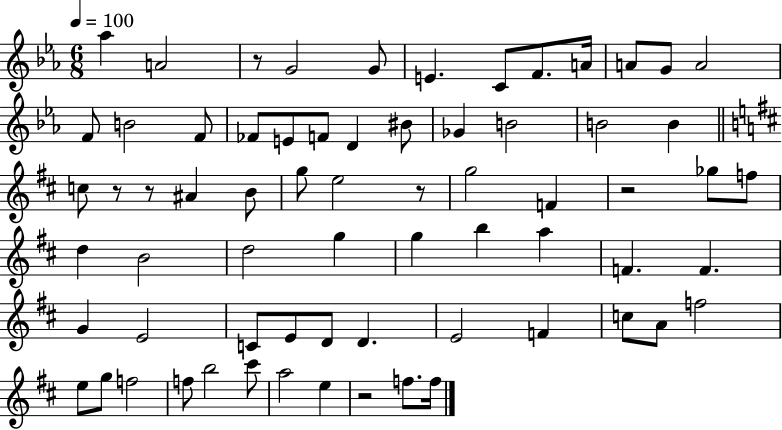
Ab5/q A4/h R/e G4/h G4/e E4/q. C4/e F4/e. A4/s A4/e G4/e A4/h F4/e B4/h F4/e Fb4/e E4/e F4/e D4/q B#4/e Gb4/q B4/h B4/h B4/q C5/e R/e R/e A#4/q B4/e G5/e E5/h R/e G5/h F4/q R/h Gb5/e F5/e D5/q B4/h D5/h G5/q G5/q B5/q A5/q F4/q. F4/q. G4/q E4/h C4/e E4/e D4/e D4/q. E4/h F4/q C5/e A4/e F5/h E5/e G5/e F5/h F5/e B5/h C#6/e A5/h E5/q R/h F5/e. F5/s